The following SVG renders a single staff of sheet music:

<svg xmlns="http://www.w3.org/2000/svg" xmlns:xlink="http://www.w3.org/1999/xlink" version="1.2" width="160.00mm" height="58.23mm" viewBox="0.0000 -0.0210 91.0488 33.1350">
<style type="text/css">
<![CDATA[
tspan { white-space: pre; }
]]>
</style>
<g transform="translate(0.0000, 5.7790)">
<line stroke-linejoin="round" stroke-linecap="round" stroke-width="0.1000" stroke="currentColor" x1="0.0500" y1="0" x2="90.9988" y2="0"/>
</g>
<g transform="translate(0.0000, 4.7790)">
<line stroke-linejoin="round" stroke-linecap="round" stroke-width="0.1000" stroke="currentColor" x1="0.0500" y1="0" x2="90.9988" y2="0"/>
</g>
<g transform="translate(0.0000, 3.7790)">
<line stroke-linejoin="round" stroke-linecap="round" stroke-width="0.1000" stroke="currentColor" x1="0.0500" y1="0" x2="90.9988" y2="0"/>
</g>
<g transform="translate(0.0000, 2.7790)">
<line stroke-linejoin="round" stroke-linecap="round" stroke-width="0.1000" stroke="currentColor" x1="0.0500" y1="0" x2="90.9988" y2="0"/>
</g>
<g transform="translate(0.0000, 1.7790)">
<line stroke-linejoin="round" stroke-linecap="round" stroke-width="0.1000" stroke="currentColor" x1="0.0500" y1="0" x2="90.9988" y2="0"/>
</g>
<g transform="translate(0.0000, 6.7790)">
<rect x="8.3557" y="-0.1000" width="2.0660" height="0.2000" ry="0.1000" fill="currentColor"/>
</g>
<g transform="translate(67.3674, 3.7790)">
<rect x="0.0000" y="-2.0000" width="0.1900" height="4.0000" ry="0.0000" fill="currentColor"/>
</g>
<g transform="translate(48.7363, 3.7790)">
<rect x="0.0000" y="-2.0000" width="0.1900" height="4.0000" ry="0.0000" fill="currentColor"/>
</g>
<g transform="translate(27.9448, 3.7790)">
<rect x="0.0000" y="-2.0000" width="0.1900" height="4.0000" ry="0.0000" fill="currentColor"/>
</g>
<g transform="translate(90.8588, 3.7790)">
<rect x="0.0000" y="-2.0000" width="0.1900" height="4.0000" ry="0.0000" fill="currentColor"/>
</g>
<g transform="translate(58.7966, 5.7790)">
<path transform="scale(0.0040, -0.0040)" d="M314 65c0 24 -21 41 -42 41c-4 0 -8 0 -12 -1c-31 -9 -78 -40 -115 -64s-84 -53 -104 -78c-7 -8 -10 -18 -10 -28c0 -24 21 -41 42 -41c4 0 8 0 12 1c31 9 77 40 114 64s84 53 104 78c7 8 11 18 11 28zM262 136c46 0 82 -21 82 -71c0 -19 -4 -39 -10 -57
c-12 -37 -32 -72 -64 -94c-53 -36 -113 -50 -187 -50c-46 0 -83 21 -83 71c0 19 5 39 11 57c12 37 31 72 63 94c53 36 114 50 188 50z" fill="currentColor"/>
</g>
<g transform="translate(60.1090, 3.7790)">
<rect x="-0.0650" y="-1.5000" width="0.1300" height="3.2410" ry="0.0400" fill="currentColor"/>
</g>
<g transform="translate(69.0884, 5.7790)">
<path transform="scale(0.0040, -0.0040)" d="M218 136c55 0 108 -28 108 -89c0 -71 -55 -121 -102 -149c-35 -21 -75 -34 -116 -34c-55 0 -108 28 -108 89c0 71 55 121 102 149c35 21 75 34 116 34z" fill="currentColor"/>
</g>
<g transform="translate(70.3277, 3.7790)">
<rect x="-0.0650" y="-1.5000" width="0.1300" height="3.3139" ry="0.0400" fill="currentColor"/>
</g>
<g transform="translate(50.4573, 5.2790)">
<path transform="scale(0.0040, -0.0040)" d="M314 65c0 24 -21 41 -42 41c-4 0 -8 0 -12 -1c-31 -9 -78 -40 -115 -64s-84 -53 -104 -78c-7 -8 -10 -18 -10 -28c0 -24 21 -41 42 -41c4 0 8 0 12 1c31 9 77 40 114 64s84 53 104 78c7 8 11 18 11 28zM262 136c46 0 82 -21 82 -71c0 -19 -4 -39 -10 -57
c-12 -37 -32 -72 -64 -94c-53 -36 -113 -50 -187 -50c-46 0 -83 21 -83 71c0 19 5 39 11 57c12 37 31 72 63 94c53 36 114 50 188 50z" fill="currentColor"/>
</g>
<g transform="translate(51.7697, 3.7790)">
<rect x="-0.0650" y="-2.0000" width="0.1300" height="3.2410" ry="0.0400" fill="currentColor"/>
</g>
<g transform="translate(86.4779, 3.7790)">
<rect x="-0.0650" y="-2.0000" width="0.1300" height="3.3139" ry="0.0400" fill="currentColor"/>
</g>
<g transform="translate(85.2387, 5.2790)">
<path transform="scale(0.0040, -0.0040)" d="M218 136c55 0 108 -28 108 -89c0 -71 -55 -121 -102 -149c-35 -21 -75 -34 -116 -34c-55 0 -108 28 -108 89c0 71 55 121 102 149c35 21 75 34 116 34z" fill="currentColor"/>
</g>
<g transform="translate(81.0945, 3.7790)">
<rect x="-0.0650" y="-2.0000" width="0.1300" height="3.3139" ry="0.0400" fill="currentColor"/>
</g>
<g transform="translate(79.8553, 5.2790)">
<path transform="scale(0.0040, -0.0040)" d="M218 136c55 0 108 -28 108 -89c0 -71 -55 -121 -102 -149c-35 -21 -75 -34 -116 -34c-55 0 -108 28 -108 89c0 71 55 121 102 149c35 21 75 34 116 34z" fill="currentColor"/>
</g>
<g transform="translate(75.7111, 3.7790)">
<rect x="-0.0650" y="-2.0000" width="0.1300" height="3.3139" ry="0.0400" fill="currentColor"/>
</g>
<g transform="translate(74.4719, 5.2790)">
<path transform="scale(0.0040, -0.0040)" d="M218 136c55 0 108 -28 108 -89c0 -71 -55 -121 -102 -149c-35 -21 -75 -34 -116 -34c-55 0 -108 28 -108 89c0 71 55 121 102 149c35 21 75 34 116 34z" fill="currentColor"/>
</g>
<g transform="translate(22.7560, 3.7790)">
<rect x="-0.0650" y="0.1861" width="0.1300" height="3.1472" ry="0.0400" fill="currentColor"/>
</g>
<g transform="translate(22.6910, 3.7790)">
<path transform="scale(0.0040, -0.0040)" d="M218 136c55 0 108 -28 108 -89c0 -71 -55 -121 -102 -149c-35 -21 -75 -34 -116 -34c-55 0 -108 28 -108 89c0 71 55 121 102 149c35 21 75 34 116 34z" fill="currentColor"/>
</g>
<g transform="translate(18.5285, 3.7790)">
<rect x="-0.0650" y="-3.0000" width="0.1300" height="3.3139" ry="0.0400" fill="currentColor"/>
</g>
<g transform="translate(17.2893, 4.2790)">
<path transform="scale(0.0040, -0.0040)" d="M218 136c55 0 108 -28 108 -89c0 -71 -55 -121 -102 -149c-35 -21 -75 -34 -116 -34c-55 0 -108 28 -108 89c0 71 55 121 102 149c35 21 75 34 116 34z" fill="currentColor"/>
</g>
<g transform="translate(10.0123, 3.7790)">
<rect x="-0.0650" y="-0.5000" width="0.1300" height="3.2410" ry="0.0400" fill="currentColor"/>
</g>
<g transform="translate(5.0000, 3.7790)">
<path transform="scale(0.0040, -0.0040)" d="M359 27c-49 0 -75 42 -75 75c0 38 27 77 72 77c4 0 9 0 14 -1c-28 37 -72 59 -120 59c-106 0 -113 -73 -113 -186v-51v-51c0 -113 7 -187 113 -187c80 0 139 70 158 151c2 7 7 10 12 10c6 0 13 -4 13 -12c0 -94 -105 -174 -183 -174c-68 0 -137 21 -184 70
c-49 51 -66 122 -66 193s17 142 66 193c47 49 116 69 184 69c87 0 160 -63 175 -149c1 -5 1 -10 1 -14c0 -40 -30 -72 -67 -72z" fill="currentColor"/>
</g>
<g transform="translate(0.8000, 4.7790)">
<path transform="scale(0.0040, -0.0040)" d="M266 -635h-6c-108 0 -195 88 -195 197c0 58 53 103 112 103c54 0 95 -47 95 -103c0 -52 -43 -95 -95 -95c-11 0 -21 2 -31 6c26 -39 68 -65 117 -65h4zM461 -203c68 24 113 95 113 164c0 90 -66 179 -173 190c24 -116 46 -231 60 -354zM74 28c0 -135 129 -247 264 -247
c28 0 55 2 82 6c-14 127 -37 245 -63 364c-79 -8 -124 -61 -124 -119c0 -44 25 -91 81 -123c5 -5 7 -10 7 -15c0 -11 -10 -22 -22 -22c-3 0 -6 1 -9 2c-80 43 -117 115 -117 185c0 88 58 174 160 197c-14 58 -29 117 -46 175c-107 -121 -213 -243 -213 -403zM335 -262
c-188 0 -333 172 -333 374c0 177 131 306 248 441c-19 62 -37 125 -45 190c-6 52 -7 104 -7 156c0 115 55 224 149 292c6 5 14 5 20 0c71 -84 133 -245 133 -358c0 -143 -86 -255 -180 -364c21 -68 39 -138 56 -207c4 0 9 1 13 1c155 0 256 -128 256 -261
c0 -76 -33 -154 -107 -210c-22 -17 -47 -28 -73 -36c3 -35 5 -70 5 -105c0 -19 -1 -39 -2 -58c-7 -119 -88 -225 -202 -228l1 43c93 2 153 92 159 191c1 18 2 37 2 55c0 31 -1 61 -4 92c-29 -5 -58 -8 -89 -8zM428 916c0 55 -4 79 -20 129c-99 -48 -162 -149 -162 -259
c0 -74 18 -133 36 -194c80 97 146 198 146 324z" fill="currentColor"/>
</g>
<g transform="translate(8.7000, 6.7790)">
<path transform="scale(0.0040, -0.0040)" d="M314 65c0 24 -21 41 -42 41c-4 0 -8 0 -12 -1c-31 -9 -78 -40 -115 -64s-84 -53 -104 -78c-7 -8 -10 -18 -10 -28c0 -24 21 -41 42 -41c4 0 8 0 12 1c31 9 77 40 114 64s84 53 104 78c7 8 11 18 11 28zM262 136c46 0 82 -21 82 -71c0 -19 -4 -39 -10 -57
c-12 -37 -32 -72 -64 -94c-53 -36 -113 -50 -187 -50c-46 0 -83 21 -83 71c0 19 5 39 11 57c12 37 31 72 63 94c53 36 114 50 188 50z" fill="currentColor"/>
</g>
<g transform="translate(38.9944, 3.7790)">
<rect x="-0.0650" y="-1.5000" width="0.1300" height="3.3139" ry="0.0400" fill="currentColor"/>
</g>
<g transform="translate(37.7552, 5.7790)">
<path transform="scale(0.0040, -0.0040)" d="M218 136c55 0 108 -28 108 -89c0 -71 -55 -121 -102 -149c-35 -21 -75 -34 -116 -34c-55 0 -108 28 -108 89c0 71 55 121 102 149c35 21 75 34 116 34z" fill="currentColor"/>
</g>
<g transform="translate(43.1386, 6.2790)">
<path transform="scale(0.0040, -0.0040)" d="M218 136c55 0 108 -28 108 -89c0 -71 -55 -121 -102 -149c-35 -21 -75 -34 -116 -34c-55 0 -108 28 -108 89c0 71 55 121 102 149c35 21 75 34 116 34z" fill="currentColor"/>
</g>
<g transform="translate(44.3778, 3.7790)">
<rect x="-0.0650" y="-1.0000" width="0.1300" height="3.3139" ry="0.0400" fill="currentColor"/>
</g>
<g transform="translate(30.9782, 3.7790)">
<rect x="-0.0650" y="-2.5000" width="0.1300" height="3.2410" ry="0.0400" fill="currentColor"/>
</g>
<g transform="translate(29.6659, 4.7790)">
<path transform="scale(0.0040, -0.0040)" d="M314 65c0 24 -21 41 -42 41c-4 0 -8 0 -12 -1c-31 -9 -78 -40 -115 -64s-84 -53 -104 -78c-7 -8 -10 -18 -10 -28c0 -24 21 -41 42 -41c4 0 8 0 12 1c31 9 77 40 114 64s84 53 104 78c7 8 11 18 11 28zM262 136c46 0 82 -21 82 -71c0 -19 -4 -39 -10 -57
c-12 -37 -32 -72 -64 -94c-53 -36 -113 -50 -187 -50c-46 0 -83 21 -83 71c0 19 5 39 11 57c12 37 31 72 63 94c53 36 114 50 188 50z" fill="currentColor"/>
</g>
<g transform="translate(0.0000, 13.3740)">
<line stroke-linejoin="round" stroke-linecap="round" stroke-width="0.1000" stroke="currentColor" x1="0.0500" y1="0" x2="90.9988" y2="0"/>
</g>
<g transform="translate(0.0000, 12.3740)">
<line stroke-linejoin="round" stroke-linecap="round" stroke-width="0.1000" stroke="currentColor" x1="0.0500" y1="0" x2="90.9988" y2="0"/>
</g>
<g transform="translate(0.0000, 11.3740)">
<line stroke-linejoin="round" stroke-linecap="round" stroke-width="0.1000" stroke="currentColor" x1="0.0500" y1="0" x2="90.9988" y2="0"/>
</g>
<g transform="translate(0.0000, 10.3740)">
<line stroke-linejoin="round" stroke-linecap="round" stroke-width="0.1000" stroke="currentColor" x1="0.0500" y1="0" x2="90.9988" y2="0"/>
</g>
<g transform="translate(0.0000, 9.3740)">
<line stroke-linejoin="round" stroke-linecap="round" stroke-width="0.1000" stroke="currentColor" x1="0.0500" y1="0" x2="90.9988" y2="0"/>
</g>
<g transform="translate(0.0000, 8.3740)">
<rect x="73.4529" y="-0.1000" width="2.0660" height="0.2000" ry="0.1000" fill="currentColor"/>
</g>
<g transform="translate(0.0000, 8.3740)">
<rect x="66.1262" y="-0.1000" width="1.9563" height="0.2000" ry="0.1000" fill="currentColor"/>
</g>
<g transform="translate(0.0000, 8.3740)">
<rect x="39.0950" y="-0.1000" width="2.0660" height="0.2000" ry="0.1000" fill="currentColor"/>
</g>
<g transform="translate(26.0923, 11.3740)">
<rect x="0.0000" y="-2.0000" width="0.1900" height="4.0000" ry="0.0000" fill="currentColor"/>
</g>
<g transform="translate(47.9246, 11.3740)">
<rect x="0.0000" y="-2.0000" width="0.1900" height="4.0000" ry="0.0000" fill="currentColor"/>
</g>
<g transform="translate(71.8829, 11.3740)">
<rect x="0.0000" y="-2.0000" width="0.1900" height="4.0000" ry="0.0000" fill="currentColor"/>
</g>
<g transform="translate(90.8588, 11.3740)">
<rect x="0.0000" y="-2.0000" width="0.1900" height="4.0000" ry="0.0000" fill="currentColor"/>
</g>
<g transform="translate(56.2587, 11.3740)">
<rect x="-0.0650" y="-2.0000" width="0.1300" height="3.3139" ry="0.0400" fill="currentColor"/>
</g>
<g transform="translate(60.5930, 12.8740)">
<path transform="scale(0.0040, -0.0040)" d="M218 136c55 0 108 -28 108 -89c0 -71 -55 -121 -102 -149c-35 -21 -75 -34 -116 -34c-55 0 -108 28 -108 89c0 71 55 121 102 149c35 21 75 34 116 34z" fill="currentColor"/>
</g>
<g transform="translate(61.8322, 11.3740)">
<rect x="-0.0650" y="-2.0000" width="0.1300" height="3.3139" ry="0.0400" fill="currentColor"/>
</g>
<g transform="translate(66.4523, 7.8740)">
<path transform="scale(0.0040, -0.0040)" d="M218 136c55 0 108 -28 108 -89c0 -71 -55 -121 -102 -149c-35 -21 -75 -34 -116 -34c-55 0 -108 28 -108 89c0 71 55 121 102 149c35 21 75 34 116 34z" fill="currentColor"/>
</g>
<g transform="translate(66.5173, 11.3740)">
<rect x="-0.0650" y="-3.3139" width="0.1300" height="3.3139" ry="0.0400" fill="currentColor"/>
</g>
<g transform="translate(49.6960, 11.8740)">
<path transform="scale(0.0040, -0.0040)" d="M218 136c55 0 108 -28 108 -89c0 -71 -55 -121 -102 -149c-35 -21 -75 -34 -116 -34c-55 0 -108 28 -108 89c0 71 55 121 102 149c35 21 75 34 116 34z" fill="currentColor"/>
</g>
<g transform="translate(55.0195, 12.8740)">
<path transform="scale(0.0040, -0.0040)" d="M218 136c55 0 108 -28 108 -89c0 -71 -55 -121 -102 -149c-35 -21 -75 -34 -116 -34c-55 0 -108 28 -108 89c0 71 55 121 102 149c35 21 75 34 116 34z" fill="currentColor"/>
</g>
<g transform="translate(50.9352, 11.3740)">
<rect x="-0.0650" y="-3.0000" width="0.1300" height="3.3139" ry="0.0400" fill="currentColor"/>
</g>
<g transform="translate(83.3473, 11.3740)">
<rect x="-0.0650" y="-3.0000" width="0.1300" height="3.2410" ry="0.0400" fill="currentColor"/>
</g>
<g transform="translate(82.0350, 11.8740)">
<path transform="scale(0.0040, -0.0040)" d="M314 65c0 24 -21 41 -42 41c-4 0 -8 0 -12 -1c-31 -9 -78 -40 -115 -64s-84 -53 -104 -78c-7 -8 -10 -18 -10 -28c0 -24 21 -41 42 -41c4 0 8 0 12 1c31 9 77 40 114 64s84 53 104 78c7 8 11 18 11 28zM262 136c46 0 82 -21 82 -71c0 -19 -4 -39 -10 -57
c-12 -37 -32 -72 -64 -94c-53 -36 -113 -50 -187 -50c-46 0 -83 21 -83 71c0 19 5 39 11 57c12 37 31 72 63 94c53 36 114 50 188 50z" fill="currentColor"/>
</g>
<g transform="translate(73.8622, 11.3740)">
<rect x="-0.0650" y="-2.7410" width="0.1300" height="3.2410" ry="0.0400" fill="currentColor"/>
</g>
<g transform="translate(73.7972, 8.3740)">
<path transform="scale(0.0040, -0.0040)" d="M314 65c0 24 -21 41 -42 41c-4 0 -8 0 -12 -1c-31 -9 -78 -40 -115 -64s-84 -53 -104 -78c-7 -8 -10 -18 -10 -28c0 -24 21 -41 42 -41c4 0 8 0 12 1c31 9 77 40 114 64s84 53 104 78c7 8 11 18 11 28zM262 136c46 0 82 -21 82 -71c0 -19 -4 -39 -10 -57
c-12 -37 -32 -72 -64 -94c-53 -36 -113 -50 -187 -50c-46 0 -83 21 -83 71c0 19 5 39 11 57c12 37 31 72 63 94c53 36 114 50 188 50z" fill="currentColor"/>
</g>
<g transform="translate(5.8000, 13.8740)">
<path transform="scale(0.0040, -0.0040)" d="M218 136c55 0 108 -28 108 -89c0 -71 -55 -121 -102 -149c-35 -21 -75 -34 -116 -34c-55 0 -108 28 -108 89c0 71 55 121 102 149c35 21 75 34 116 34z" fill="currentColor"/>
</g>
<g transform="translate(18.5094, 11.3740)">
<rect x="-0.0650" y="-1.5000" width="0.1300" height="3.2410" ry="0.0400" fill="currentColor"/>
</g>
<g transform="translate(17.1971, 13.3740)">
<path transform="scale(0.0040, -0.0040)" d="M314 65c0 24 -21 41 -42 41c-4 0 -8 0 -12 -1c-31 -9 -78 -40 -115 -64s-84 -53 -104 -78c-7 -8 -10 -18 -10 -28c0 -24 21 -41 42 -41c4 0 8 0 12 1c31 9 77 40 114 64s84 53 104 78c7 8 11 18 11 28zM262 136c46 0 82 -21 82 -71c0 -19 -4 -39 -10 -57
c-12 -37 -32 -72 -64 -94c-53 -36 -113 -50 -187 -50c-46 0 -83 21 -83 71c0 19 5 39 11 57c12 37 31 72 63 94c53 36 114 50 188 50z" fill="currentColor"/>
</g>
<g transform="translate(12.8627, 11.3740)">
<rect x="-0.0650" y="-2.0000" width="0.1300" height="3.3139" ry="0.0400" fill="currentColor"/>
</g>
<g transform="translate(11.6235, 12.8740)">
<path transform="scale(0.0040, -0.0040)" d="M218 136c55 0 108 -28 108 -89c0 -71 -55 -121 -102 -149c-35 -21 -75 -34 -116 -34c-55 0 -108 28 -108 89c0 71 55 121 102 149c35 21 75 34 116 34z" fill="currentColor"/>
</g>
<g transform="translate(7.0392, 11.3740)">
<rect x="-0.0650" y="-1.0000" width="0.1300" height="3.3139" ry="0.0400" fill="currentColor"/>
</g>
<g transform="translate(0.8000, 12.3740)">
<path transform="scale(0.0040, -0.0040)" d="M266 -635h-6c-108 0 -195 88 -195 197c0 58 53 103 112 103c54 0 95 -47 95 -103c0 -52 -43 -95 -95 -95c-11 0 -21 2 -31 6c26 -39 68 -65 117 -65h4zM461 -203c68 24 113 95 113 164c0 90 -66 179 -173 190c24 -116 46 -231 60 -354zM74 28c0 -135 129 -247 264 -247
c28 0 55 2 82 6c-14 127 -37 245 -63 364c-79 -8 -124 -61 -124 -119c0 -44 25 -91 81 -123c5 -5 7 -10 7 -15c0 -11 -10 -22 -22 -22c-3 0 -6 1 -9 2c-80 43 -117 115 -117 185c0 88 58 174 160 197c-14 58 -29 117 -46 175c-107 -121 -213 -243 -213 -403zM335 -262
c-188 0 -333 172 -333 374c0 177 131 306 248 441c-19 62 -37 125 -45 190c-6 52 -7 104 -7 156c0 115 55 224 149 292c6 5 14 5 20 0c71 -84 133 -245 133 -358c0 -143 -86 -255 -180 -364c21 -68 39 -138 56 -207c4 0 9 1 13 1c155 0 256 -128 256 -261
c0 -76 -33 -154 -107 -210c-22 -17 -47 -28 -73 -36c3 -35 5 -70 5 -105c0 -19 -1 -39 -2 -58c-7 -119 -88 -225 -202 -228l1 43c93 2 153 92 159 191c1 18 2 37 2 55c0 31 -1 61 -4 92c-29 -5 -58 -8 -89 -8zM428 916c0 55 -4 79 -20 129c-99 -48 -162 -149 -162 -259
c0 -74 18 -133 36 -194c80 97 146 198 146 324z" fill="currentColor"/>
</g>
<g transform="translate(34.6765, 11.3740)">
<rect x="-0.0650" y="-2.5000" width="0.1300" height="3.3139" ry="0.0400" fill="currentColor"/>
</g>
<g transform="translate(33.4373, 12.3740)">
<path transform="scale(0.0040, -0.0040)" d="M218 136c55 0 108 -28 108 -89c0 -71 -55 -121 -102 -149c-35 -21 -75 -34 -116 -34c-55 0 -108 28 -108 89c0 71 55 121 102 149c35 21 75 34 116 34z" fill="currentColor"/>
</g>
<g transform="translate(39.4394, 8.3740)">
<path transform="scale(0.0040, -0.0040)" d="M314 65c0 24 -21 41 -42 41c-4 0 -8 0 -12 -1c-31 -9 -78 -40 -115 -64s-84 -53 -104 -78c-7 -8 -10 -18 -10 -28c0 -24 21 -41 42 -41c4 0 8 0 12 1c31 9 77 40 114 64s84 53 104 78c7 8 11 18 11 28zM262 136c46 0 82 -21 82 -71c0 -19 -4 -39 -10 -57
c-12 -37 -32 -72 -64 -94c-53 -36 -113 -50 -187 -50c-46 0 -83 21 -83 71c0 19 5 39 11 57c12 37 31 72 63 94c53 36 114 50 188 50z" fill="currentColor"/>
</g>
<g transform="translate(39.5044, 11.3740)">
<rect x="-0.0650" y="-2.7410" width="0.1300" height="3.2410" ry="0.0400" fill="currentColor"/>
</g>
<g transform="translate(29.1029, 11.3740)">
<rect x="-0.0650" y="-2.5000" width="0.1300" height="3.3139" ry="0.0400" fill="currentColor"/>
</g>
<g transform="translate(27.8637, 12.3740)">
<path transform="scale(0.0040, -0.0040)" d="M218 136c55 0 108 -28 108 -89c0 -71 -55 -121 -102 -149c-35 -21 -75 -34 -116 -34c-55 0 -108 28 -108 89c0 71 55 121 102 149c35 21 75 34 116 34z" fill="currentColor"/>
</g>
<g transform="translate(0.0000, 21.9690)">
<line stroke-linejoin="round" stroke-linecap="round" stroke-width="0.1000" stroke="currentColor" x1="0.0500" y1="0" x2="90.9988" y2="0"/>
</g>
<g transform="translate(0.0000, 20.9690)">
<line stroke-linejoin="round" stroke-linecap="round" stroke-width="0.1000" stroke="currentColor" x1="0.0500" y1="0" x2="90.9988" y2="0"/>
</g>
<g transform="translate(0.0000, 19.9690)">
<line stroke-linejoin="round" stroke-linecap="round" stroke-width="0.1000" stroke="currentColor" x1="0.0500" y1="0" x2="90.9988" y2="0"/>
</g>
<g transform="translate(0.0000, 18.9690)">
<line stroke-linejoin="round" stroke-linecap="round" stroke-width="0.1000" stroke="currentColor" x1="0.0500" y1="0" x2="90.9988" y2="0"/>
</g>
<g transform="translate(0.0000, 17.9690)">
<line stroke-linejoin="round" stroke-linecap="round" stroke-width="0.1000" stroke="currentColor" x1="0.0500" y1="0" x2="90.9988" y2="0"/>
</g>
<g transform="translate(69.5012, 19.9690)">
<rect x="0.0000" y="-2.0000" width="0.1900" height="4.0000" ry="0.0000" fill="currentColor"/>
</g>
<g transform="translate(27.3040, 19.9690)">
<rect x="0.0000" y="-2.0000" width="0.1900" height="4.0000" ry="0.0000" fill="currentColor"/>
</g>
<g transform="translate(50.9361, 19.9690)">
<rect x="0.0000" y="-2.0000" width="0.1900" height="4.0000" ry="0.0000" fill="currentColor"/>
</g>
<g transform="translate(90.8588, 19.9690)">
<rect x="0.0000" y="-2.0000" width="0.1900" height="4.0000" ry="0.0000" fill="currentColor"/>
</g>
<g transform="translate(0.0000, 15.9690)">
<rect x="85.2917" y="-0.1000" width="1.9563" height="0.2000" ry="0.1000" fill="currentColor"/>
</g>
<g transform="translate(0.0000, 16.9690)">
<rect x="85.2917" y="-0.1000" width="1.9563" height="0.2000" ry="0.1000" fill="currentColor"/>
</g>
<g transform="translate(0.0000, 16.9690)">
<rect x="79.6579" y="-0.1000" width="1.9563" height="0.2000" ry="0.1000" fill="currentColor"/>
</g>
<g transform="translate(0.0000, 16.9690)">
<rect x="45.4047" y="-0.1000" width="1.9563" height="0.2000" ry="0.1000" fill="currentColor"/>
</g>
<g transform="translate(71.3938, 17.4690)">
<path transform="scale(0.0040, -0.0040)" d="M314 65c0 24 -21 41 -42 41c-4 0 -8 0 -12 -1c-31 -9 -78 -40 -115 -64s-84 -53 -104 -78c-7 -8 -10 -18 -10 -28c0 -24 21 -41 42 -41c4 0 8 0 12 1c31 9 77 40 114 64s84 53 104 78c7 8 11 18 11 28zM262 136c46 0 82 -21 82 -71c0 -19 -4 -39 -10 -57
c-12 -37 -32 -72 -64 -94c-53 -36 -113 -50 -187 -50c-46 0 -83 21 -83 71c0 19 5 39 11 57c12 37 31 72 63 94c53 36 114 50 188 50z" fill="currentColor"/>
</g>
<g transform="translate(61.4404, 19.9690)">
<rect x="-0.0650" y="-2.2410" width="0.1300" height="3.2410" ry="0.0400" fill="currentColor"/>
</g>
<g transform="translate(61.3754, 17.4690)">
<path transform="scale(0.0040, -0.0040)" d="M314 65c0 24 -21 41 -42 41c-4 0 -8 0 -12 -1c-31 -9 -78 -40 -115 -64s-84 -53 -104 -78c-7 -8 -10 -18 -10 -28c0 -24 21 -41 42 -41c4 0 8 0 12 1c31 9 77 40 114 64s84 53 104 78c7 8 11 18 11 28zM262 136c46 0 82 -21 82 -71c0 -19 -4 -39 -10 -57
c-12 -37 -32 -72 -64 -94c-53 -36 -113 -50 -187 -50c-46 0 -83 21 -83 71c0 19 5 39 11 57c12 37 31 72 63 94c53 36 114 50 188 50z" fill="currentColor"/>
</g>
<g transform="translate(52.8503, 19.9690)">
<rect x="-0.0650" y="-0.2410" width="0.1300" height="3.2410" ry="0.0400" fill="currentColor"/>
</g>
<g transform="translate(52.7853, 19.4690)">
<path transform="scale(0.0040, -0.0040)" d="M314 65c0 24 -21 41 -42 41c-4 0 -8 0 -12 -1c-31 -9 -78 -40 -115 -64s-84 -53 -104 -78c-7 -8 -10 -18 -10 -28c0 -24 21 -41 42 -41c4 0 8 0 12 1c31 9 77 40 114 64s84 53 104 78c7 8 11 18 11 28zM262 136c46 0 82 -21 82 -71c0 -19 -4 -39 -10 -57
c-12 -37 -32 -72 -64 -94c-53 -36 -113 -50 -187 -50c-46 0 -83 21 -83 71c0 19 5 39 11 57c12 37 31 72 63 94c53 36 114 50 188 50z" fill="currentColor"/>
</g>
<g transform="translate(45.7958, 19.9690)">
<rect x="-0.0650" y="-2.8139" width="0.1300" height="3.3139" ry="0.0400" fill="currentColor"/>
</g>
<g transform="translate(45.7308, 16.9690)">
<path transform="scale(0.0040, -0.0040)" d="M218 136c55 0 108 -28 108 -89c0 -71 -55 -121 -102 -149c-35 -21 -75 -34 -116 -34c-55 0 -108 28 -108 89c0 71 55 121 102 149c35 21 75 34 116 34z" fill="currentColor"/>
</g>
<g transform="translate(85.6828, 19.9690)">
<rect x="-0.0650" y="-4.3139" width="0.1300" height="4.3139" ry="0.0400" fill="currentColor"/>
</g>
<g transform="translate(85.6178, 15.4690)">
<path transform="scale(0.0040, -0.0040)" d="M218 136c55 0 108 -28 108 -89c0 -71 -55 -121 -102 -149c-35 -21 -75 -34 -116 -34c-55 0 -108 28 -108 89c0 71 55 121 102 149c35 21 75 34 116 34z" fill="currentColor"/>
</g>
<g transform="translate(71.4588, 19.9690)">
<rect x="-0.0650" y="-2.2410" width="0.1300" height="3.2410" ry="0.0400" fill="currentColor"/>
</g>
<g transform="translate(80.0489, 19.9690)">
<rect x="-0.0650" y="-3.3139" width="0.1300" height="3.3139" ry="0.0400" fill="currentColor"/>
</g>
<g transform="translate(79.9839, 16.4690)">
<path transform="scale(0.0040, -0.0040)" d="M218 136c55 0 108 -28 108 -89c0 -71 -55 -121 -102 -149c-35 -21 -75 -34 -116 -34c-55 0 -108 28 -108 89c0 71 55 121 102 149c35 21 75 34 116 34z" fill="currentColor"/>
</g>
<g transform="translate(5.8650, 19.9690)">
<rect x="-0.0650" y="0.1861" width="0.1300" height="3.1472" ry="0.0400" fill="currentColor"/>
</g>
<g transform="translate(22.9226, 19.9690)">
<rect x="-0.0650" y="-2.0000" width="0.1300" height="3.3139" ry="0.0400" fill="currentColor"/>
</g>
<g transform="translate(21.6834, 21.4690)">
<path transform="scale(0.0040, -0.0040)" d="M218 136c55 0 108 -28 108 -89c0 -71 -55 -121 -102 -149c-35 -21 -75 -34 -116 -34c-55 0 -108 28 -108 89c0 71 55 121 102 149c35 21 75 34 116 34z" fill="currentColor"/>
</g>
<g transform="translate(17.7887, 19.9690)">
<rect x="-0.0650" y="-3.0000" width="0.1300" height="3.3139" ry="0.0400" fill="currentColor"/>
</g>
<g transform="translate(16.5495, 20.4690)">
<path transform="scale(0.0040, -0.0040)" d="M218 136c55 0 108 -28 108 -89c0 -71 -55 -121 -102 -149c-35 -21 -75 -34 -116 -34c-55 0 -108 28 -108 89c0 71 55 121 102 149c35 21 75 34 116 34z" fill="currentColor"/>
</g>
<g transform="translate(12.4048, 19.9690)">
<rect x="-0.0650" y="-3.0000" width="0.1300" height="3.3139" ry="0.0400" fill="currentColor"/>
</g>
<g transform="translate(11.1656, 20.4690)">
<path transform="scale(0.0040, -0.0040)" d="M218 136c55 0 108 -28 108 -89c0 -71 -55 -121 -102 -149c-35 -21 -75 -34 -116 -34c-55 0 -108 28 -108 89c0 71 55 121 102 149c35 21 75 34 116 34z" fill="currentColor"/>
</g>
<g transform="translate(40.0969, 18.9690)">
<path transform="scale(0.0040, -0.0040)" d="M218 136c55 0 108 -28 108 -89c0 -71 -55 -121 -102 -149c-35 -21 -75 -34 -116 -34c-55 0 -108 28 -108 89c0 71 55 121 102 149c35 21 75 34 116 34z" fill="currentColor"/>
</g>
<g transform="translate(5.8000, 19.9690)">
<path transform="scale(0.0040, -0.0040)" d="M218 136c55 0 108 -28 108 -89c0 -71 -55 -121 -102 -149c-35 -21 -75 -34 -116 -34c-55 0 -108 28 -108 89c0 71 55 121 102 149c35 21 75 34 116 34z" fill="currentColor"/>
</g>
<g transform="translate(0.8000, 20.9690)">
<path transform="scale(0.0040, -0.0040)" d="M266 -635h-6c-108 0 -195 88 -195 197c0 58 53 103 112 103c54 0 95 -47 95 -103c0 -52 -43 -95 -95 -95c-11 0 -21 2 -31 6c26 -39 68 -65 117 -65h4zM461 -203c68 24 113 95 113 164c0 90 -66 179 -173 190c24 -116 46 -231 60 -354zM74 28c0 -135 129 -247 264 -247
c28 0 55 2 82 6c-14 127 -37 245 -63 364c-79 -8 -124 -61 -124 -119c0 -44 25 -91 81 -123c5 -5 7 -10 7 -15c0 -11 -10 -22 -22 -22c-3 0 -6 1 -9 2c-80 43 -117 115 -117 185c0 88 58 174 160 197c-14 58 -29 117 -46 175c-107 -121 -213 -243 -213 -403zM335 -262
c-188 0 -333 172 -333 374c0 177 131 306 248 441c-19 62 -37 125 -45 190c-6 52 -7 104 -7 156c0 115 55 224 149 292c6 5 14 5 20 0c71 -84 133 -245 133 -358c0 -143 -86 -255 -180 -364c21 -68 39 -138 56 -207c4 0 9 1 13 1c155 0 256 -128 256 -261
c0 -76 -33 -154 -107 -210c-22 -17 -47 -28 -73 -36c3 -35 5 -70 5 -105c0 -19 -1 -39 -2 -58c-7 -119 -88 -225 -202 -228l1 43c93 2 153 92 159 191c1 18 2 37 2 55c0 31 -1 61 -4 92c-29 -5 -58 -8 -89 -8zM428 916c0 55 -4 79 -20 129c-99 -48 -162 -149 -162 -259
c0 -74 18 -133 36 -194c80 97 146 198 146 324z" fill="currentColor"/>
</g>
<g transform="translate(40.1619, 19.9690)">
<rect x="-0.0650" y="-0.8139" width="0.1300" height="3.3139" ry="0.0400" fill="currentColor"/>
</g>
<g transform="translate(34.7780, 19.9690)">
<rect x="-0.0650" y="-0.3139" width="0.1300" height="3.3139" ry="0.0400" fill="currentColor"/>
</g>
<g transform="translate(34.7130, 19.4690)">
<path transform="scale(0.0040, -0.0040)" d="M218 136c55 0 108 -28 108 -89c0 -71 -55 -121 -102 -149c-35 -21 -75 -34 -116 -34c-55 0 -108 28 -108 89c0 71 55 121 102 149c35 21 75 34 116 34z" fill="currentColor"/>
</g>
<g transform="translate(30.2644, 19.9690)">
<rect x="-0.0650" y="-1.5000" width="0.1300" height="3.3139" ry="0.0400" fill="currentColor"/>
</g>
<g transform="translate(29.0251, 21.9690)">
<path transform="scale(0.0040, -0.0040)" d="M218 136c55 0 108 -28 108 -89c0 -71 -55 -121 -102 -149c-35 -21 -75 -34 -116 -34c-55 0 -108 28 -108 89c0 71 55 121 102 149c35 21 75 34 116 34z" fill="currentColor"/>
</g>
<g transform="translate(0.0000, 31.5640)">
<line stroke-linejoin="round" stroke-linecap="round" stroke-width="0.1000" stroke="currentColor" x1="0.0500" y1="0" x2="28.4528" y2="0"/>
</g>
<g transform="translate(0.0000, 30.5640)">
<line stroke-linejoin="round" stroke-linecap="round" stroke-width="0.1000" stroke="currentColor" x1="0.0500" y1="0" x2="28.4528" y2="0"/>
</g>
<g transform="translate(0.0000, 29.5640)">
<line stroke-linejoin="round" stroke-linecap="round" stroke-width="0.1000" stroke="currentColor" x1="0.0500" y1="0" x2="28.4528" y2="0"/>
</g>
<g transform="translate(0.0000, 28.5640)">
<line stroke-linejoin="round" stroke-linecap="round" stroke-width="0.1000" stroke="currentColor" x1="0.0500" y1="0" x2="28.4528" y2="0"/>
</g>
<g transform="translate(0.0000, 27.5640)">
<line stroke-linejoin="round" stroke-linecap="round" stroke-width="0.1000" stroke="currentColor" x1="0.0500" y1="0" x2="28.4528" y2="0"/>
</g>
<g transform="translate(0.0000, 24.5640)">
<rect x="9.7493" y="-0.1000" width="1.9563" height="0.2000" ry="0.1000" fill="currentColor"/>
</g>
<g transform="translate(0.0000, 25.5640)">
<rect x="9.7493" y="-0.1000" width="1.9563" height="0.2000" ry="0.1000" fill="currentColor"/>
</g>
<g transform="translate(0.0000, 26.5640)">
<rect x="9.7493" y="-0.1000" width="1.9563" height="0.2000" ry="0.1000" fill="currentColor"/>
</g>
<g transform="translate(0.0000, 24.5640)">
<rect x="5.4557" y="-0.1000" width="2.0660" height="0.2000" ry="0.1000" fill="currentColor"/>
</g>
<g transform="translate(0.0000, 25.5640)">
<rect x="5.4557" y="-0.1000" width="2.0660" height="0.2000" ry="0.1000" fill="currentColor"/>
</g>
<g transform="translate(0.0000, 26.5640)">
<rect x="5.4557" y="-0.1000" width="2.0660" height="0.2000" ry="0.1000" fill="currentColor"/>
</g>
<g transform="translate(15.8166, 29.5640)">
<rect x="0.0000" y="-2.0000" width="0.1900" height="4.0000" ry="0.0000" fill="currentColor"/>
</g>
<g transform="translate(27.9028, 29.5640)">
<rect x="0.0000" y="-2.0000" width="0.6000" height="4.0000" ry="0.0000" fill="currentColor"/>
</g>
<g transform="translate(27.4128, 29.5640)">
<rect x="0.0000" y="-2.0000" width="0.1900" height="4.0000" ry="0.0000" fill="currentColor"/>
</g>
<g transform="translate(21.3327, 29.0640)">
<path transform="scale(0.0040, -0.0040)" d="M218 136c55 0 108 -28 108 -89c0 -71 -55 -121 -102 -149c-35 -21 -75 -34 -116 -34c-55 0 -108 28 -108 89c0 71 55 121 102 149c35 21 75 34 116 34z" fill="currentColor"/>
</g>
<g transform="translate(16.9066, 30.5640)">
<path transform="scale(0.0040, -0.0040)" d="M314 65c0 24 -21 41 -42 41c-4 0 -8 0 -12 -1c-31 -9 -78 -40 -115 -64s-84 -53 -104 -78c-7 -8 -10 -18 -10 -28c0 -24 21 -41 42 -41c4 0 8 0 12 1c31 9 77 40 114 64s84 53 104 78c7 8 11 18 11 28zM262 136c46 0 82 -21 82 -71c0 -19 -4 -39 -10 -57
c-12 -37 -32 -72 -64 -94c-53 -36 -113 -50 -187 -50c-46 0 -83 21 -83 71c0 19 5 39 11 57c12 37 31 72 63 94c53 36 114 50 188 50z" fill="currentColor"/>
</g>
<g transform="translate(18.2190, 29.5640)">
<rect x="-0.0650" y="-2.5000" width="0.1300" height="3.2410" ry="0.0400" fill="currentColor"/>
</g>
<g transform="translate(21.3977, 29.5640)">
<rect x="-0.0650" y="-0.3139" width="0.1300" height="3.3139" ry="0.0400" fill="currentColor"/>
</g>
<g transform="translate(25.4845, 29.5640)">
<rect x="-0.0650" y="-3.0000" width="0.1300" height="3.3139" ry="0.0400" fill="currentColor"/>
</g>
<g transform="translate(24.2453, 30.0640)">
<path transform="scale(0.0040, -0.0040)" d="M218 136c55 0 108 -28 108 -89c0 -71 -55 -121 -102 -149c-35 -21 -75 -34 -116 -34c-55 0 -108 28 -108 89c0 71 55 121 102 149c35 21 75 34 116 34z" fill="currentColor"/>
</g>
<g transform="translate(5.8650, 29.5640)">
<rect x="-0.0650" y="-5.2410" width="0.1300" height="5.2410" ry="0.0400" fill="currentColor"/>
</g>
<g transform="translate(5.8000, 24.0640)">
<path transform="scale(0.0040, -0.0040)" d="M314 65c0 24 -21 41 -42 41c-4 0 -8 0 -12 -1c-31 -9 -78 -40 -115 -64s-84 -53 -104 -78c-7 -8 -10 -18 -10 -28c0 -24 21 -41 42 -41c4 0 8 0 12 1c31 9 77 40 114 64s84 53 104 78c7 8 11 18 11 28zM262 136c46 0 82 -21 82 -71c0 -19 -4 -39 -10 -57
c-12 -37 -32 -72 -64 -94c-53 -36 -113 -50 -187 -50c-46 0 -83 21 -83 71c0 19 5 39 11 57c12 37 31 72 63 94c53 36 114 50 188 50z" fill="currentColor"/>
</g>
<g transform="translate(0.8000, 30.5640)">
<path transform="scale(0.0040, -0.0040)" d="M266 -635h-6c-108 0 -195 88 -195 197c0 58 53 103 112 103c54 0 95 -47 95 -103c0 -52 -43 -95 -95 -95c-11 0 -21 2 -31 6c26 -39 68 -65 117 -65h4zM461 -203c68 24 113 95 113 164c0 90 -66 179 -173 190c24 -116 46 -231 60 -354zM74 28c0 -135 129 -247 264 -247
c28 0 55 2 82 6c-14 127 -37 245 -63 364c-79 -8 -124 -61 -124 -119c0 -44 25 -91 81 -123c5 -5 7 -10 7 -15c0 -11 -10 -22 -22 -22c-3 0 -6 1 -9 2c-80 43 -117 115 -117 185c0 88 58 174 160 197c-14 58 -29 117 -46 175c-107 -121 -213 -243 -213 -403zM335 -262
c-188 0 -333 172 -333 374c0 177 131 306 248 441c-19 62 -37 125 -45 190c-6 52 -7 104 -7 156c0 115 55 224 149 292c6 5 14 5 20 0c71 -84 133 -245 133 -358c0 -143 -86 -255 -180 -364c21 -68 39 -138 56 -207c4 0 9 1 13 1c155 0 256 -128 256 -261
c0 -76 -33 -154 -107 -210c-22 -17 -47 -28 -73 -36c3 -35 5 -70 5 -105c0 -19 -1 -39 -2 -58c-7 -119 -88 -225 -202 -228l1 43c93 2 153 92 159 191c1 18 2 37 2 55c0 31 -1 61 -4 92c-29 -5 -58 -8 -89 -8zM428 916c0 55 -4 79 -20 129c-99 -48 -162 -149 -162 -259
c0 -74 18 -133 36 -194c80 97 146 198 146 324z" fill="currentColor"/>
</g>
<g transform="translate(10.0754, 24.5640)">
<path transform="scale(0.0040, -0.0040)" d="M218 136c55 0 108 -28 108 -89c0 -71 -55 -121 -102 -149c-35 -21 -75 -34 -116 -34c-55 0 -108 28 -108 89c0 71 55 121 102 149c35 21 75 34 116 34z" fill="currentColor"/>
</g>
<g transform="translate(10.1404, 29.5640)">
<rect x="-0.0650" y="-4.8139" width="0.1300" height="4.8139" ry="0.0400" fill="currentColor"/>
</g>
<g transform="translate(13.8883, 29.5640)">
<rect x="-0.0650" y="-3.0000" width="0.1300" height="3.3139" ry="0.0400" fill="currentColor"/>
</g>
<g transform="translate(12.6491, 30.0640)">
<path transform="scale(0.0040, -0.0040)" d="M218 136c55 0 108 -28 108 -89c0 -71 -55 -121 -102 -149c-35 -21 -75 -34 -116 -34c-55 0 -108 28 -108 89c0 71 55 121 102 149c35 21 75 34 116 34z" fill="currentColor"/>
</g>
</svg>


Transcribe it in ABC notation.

X:1
T:
M:C
L:1/8
K:C
C4 A2 B2 | G4 E2 D2 | F4 E4 | E2 F2 F2 F2 |
D2 F2 E4 | G2 G2 a4 | A2 F2 F2 b2 | a4 A4 |
B2 A2 A2 F2 | E2 c2 d2 a2 | c4 g4 | g4 b2 d'2 |
f'4 e'2 A2 | G4 c2 A2 |]